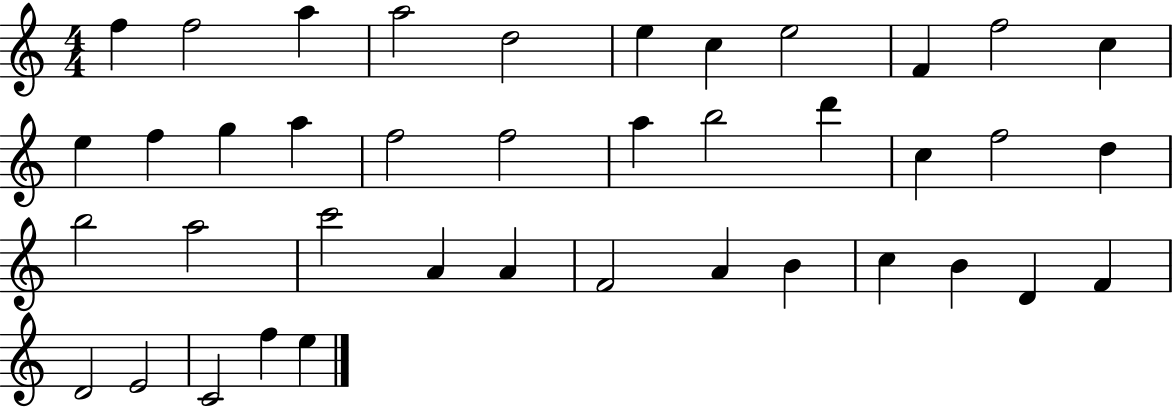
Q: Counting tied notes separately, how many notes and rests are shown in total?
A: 40